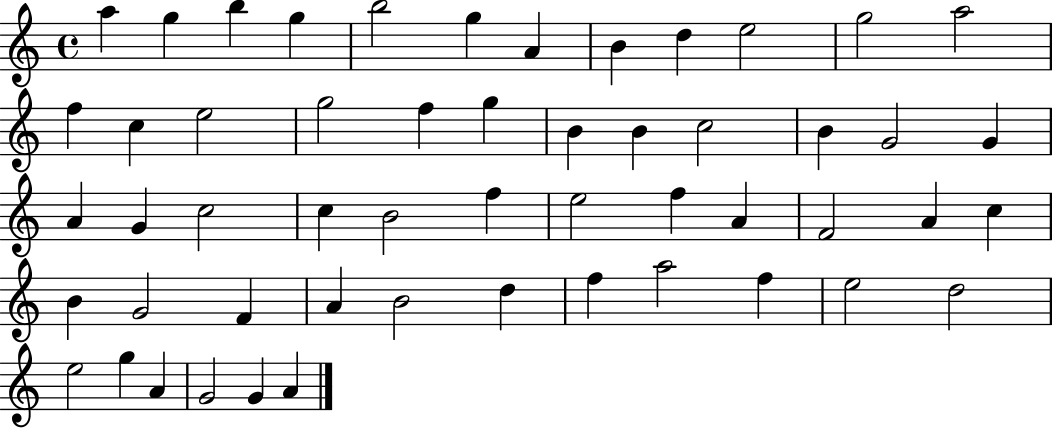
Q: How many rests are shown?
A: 0